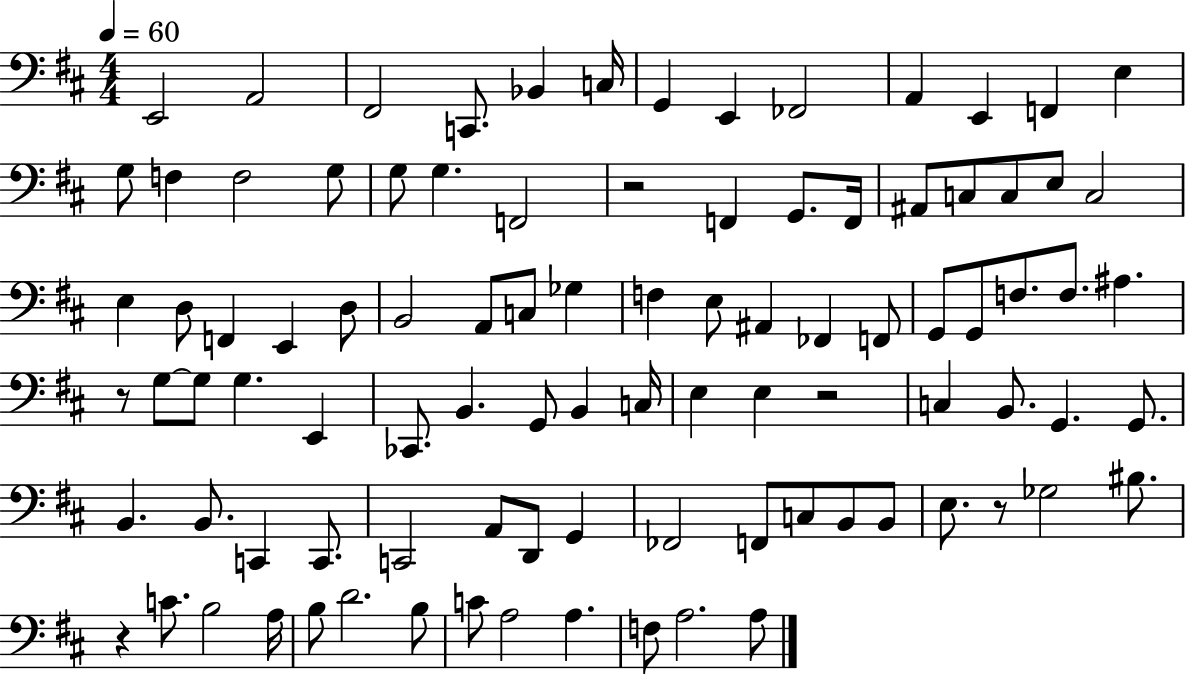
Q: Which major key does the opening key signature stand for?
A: D major